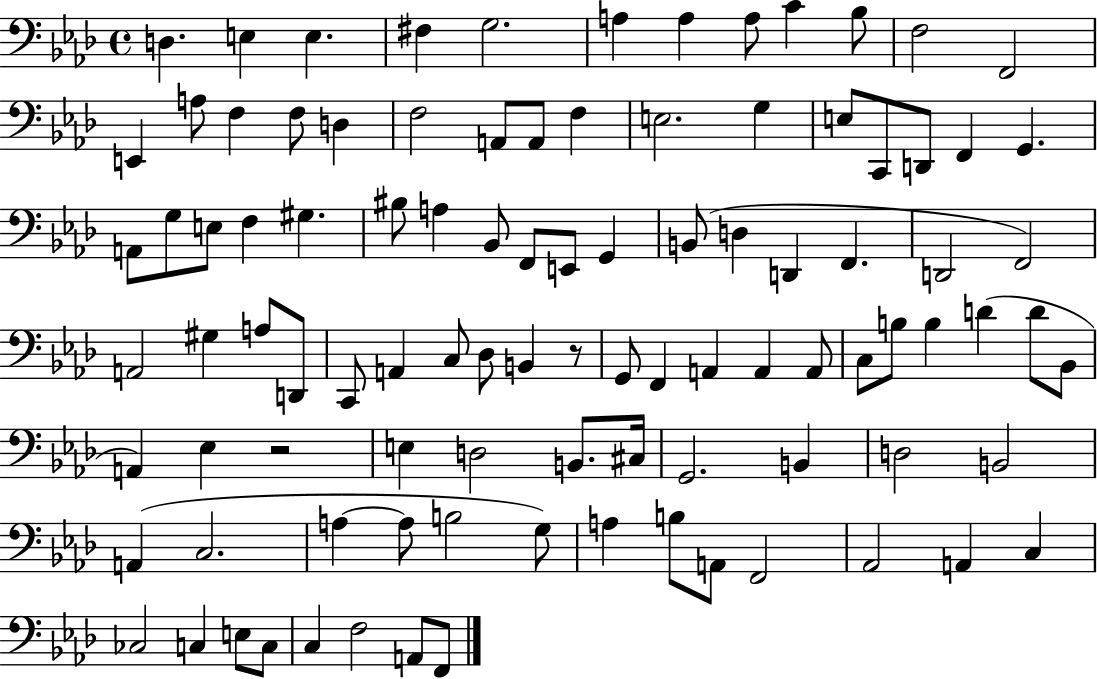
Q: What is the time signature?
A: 4/4